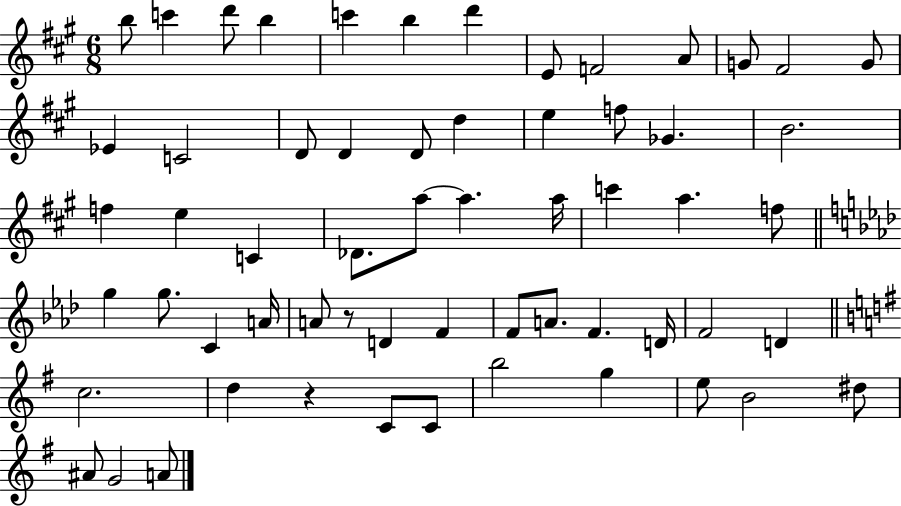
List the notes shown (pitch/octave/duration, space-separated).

B5/e C6/q D6/e B5/q C6/q B5/q D6/q E4/e F4/h A4/e G4/e F#4/h G4/e Eb4/q C4/h D4/e D4/q D4/e D5/q E5/q F5/e Gb4/q. B4/h. F5/q E5/q C4/q Db4/e. A5/e A5/q. A5/s C6/q A5/q. F5/e G5/q G5/e. C4/q A4/s A4/e R/e D4/q F4/q F4/e A4/e. F4/q. D4/s F4/h D4/q C5/h. D5/q R/q C4/e C4/e B5/h G5/q E5/e B4/h D#5/e A#4/e G4/h A4/e